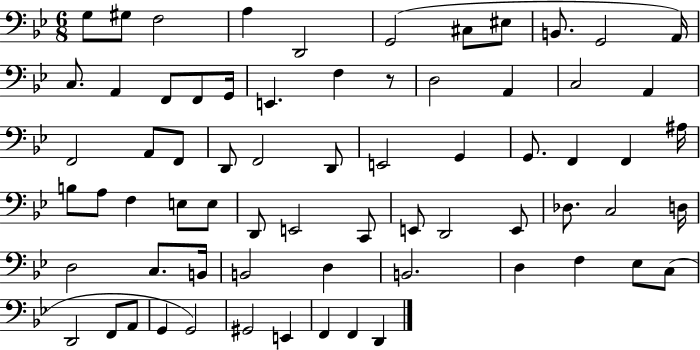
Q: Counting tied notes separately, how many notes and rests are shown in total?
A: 69